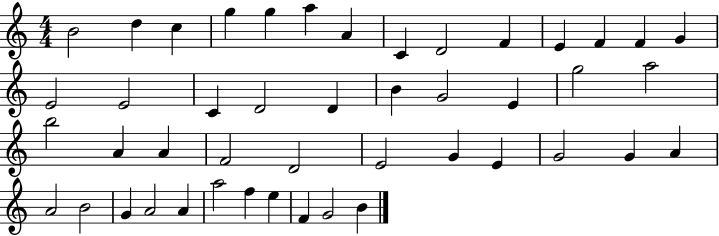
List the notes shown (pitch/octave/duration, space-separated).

B4/h D5/q C5/q G5/q G5/q A5/q A4/q C4/q D4/h F4/q E4/q F4/q F4/q G4/q E4/h E4/h C4/q D4/h D4/q B4/q G4/h E4/q G5/h A5/h B5/h A4/q A4/q F4/h D4/h E4/h G4/q E4/q G4/h G4/q A4/q A4/h B4/h G4/q A4/h A4/q A5/h F5/q E5/q F4/q G4/h B4/q